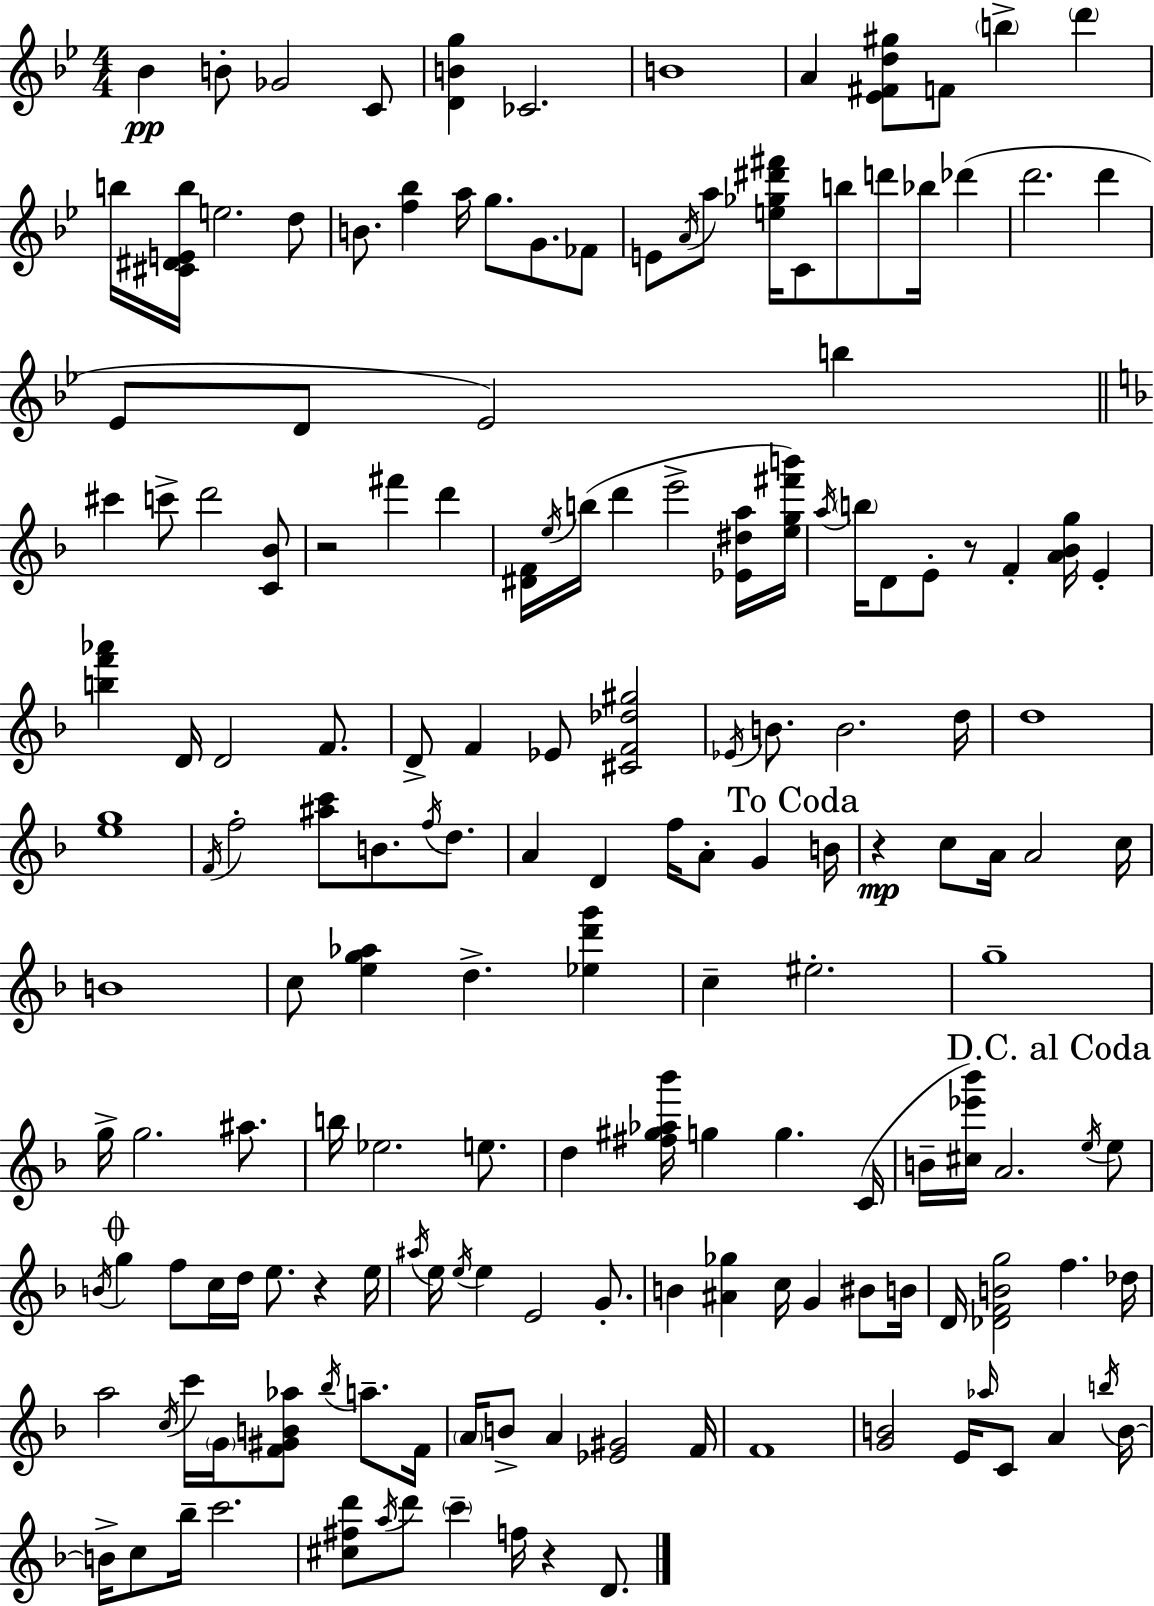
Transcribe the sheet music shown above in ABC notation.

X:1
T:
M:4/4
L:1/8
K:Gm
!pp!B2 .=B _G4 C | [D=Bg]2 _C6 | =B8 | A2 [E^Fd^g] =F !accent!=b2 d'2 |
=b/2 [^C^D=E=b]/2 =e6 =d | =B3/2 [f_b]2 a/2 g3/2 G3/2 _F | =E {/A/2} a [=e_g^d'^f']/2 C =b =d' _b/2 (_d'2 | d'6 d'2 |
E D E4) =b2 ||
K:F
^c'2 !accent!=c' d'4 [=CB] | z4 ^f'2 d'2 | [^DF]/2 {/e/2} (=b/2 =d'2 !accent!e'4 [_E^da]/2 [=eg^f'=b']/2) | {/a/2} =b/2 D .E z .F2 [A_Bg]/2 .E2 |
[=bf'_a']2 D/2 D4 F3/2 | !accent!D F2 _E [^CF_d^g]4 | {/_E/2} =B3/2 =B6 d/2 | d8 |
[eg]8 | {/F/2} .f4 [^ac'] =B3/2 {/f/2} d3/2 | A2 D2 f/2 .A G2 =B/2 "^To Coda"| !mp!z2 c A/2 A4 c/2 |
=B8 | c [eg_a]2 !accent!d3 [_ed'g']2 | !tenuto!c2 .^e6 | !tenuto!g8 |
!accent!g/2 g6 ^a3/2 | =b/2 _e6 =e3/2 | d2 [^f^g_ab']/2 =g2 =g3 (C/2 | !tenuto!=B/2 [^c_e'_b']/2) A6 {/=e/2} =e "^D.C. al Coda"|
{/=B/2} !coda!g2 f c/2 d/2 e3/2 z2 e/2 | {/^a/2} e/2 {/e/2} e2 E4 .G3/2 | =B2 [^A_g]2 c/2 =G2 ^B =B/2 | D/2 [_DF=Bg]4 f3 _d/2 |
a4 {/c/2} c'/2 G/2 [F^G=B_a] {/_b/2} !tenuto!=a3/2 F/2 | A/2 !accent!=B A2 [_E^G]4 F/2 | F8 | [G=B]4 E/2 {_a/2} C =A2 {/=b/2} =B/2- |
!accent!=B/2 c !tenuto!_b/2 c'6 | [^c^fd'] {/a/2} d' !tenuto!=c'2 =f/2 z2 D3/2 |]